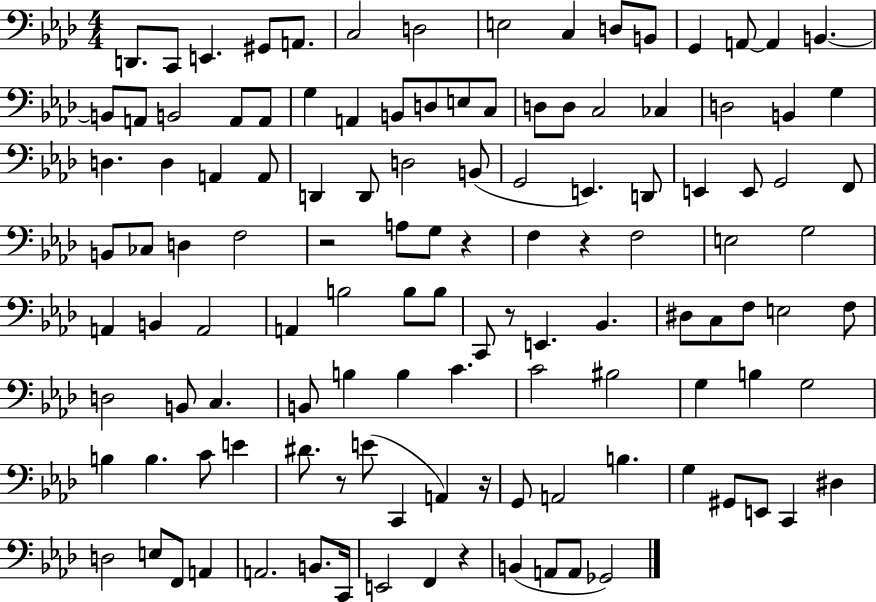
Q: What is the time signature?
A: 4/4